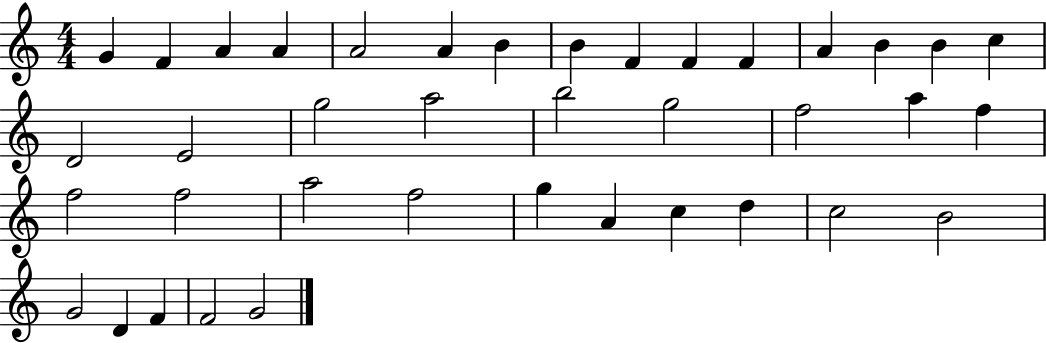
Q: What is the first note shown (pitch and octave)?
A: G4